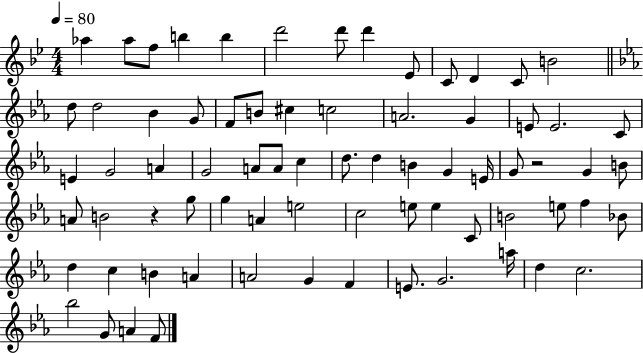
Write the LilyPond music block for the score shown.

{
  \clef treble
  \numericTimeSignature
  \time 4/4
  \key bes \major
  \tempo 4 = 80
  aes''4 aes''8 f''8 b''4 b''4 | d'''2 d'''8 d'''4 ees'8 | c'8 d'4 c'8 b'2 | \bar "||" \break \key c \minor d''8 d''2 bes'4 g'8 | f'8 b'8 cis''4 c''2 | a'2. g'4 | e'8 e'2. c'8 | \break e'4 g'2 a'4 | g'2 a'8 a'8 c''4 | d''8. d''4 b'4 g'4 e'16 | g'8 r2 g'4 b'8 | \break a'8 b'2 r4 g''8 | g''4 a'4 e''2 | c''2 e''8 e''4 c'8 | b'2 e''8 f''4 bes'8 | \break d''4 c''4 b'4 a'4 | a'2 g'4 f'4 | e'8. g'2. a''16 | d''4 c''2. | \break bes''2 g'8 a'4 f'8 | \bar "|."
}